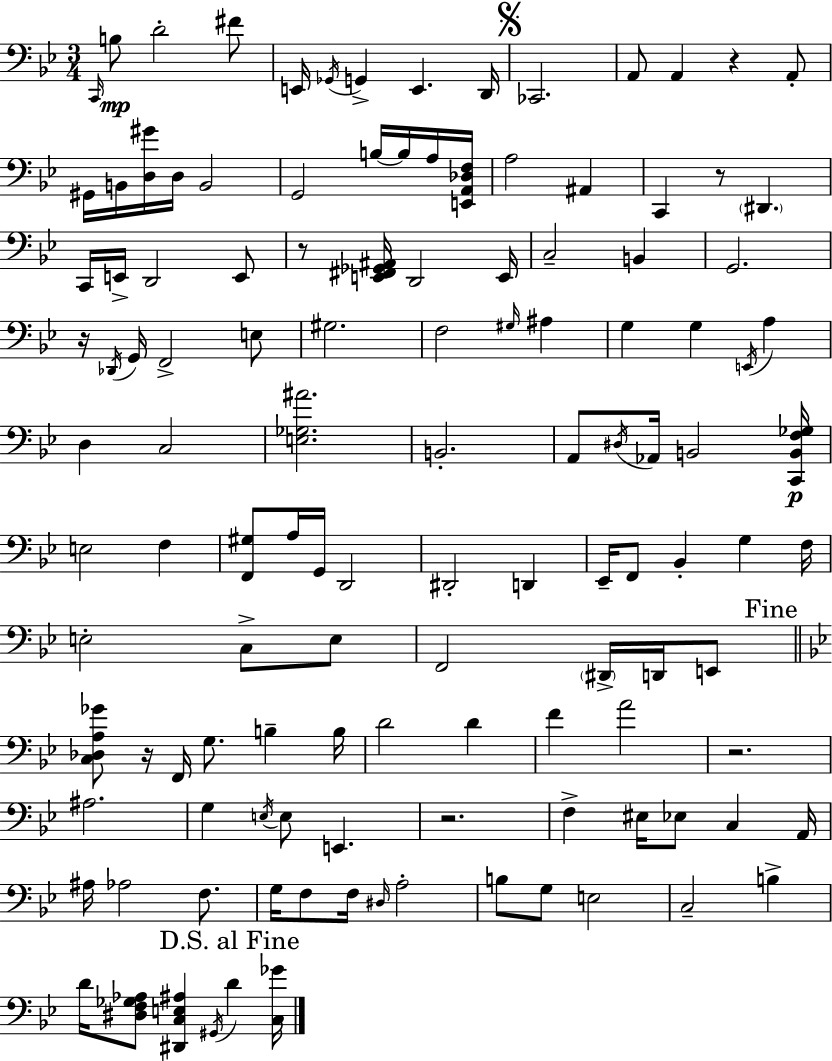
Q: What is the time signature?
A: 3/4